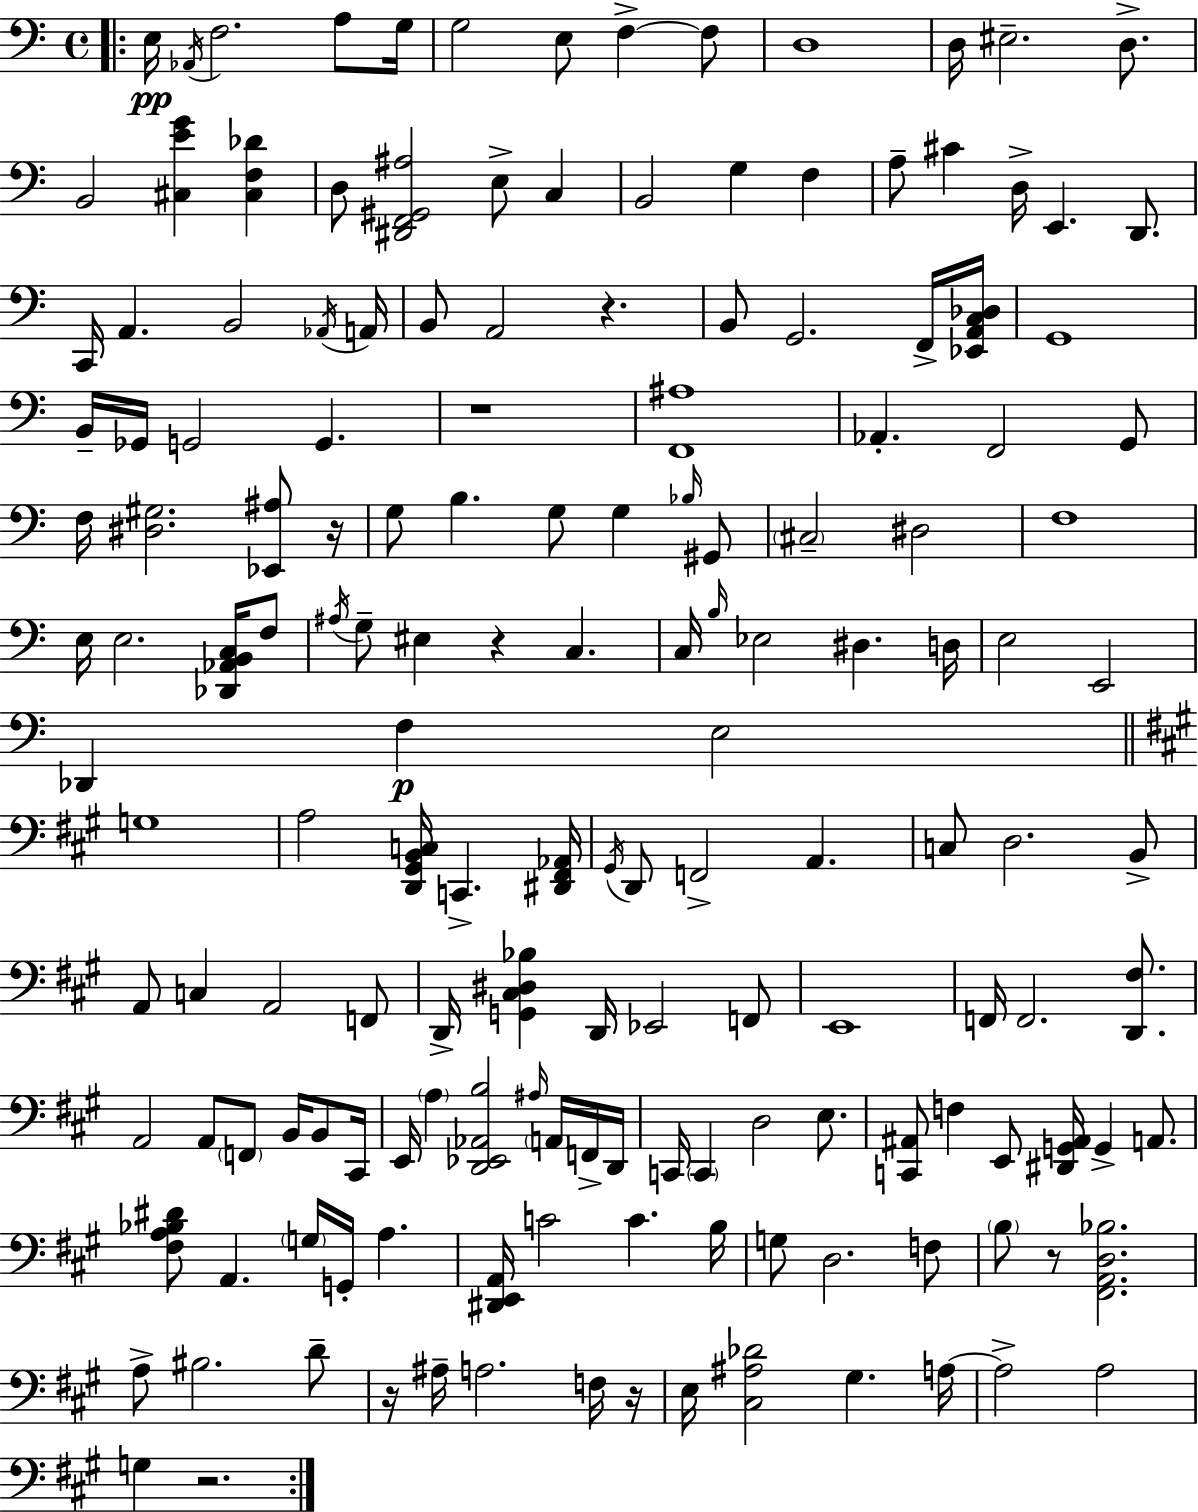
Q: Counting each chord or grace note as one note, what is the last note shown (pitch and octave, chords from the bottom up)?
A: G3